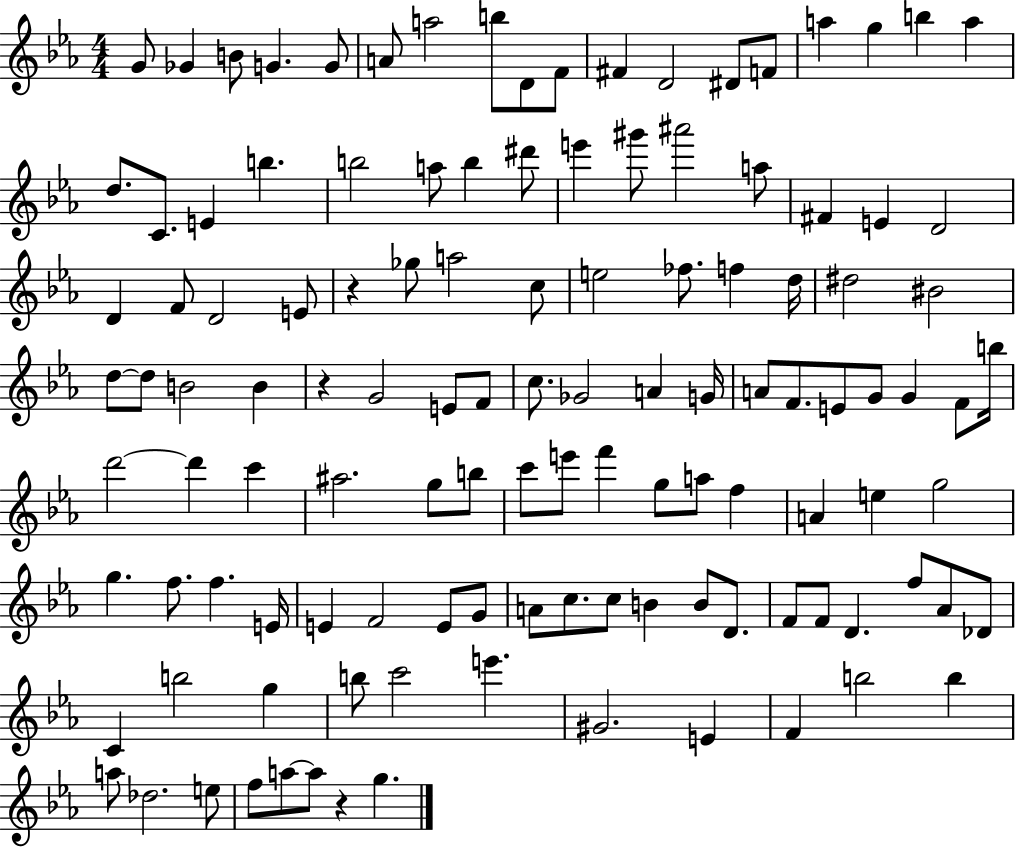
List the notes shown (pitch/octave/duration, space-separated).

G4/e Gb4/q B4/e G4/q. G4/e A4/e A5/h B5/e D4/e F4/e F#4/q D4/h D#4/e F4/e A5/q G5/q B5/q A5/q D5/e. C4/e. E4/q B5/q. B5/h A5/e B5/q D#6/e E6/q G#6/e A#6/h A5/e F#4/q E4/q D4/h D4/q F4/e D4/h E4/e R/q Gb5/e A5/h C5/e E5/h Fb5/e. F5/q D5/s D#5/h B#4/h D5/e D5/e B4/h B4/q R/q G4/h E4/e F4/e C5/e. Gb4/h A4/q G4/s A4/e F4/e. E4/e G4/e G4/q F4/e B5/s D6/h D6/q C6/q A#5/h. G5/e B5/e C6/e E6/e F6/q G5/e A5/e F5/q A4/q E5/q G5/h G5/q. F5/e. F5/q. E4/s E4/q F4/h E4/e G4/e A4/e C5/e. C5/e B4/q B4/e D4/e. F4/e F4/e D4/q. F5/e Ab4/e Db4/e C4/q B5/h G5/q B5/e C6/h E6/q. G#4/h. E4/q F4/q B5/h B5/q A5/e Db5/h. E5/e F5/e A5/e A5/e R/q G5/q.